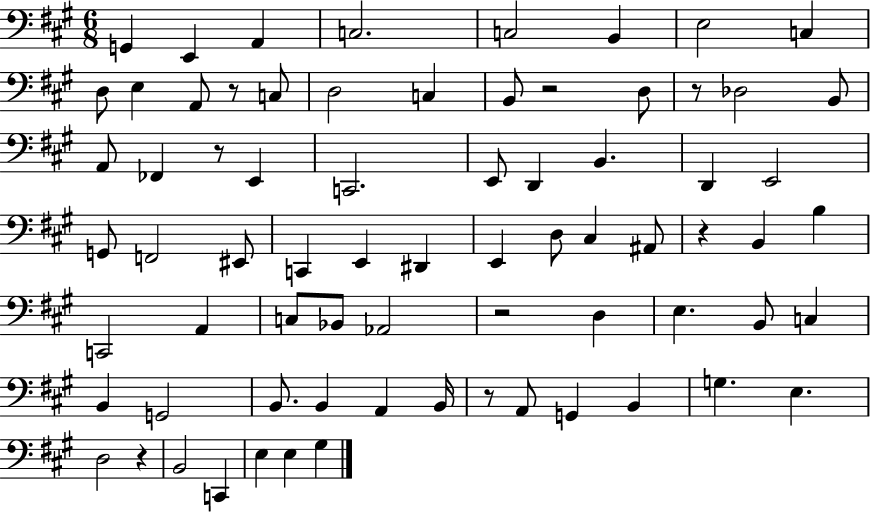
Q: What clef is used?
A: bass